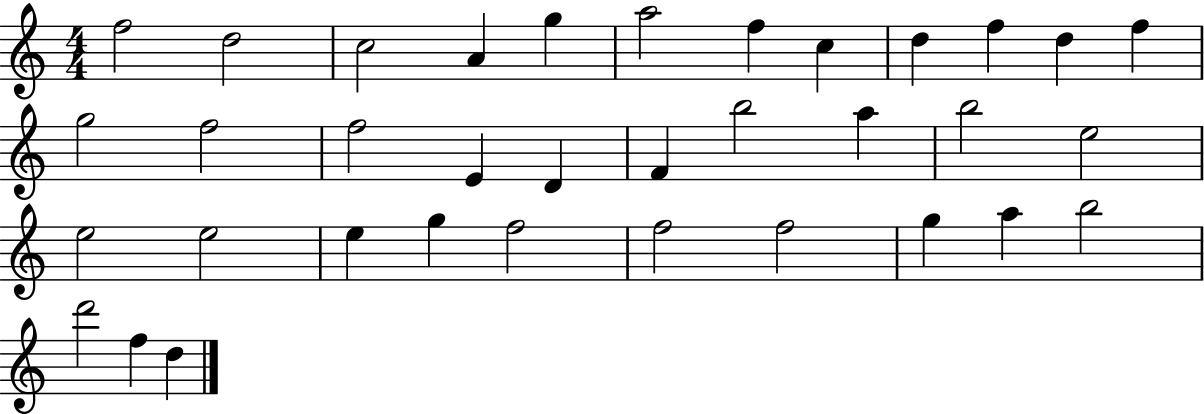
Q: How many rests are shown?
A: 0